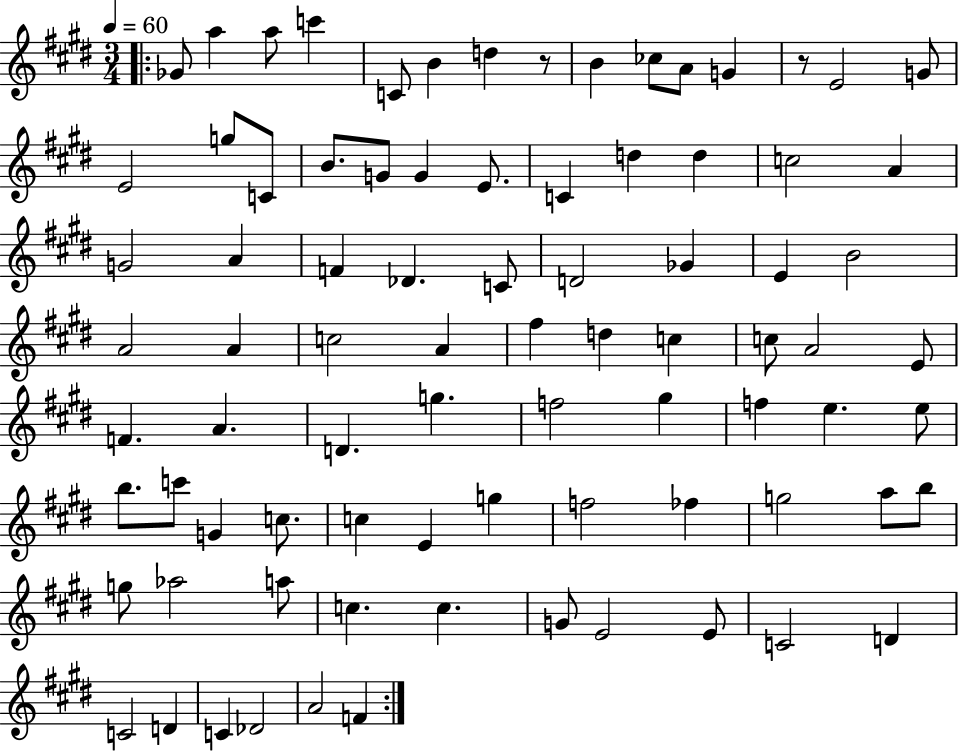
Gb4/e A5/q A5/e C6/q C4/e B4/q D5/q R/e B4/q Cb5/e A4/e G4/q R/e E4/h G4/e E4/h G5/e C4/e B4/e. G4/e G4/q E4/e. C4/q D5/q D5/q C5/h A4/q G4/h A4/q F4/q Db4/q. C4/e D4/h Gb4/q E4/q B4/h A4/h A4/q C5/h A4/q F#5/q D5/q C5/q C5/e A4/h E4/e F4/q. A4/q. D4/q. G5/q. F5/h G#5/q F5/q E5/q. E5/e B5/e. C6/e G4/q C5/e. C5/q E4/q G5/q F5/h Fb5/q G5/h A5/e B5/e G5/e Ab5/h A5/e C5/q. C5/q. G4/e E4/h E4/e C4/h D4/q C4/h D4/q C4/q Db4/h A4/h F4/q